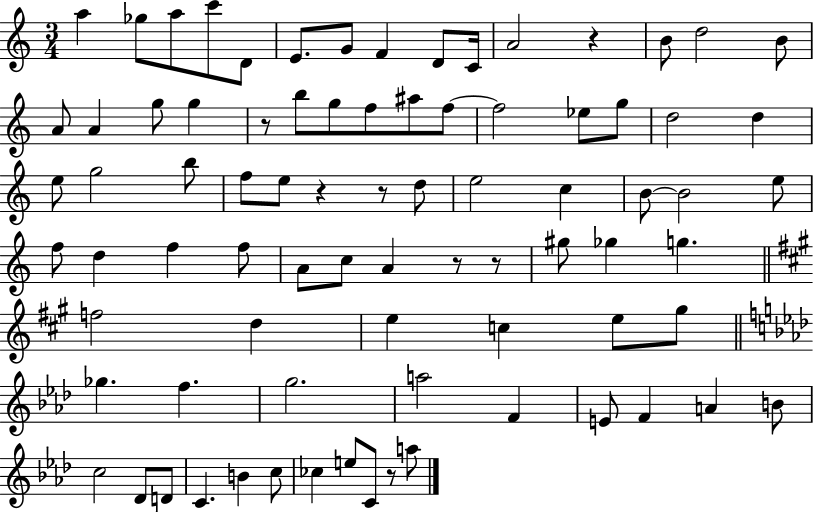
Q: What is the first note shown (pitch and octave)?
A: A5